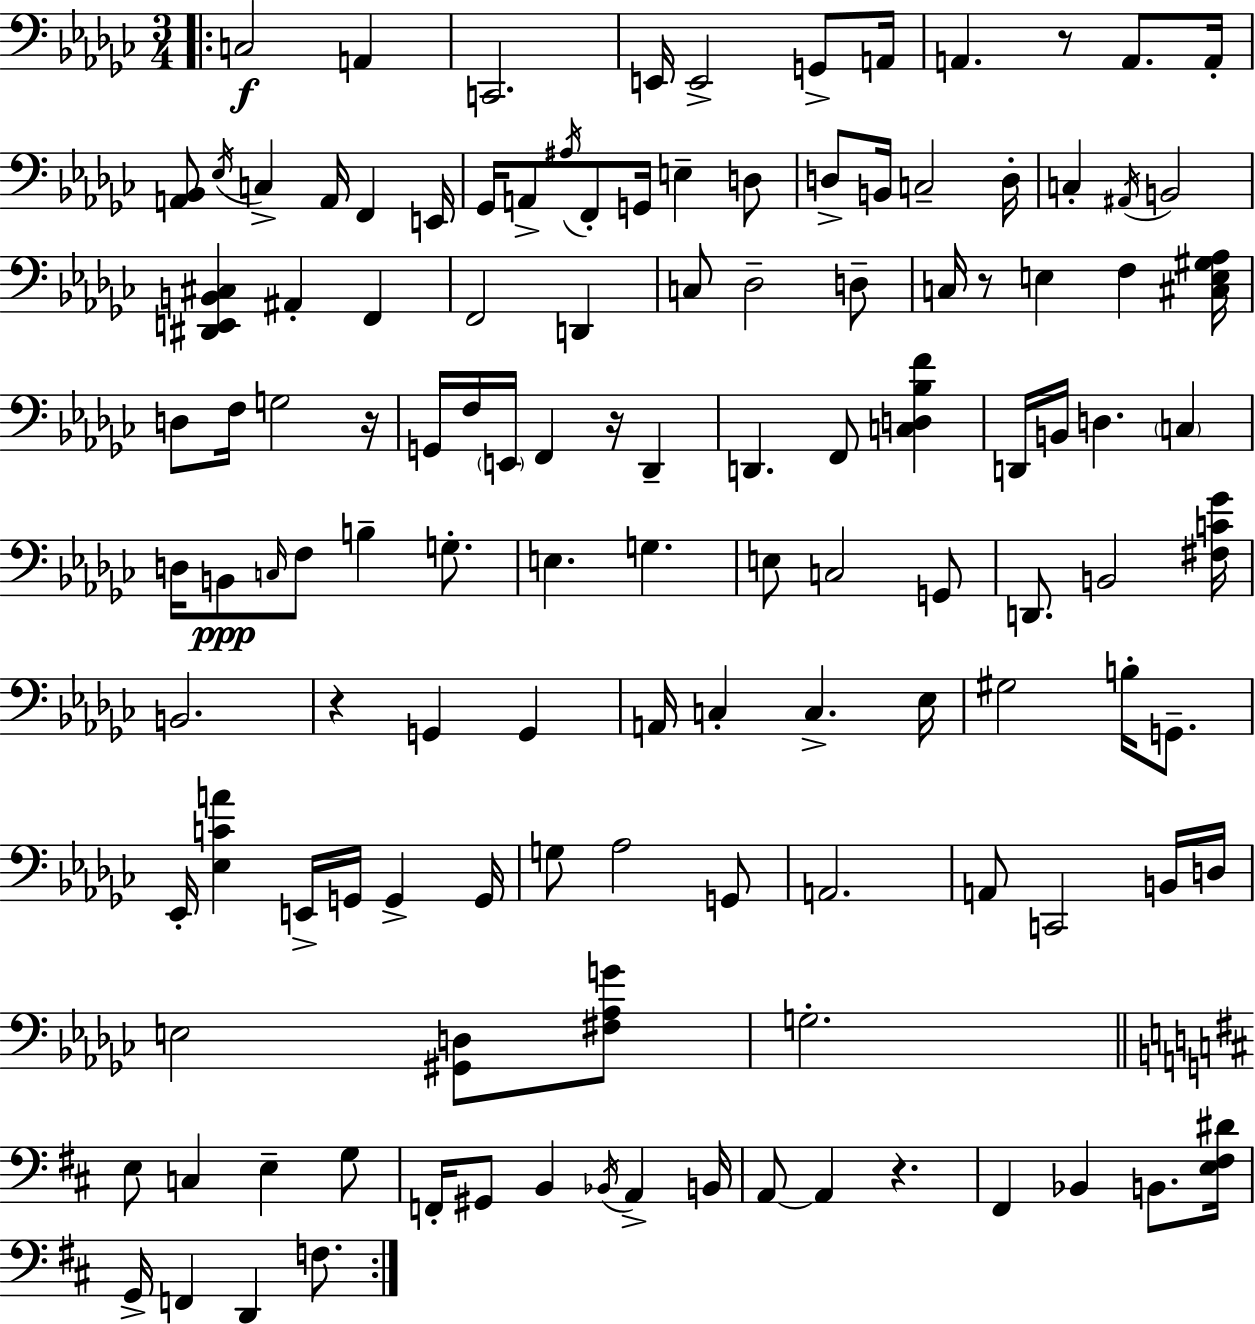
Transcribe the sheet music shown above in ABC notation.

X:1
T:
M:3/4
L:1/8
K:Ebm clef=bass
|: !f!=C,4 =A,,2 | =C,,6 | =E,,/2 !accent!=E,,4 !accent!=G,, =A,,/2 | =A,,3 z =A,,3/2 .=A,,/2 |
[=A,,B,,] {/E,/2} !accent!=C,2 =A,,/2 F,,2 =E,,/2 | G,,/2 !accent!=A,, {/^A,/2} .F,, =G,,/2 !tenuto!=E,2 =D, | !accent!=D, =B,,/2 !tenuto!=C,4 .=D,/2 | .=C,2 {/^A,,/2} =B,,4 |
[^D,,=E,,=B,,^C,]2 .^A,,2 F,,2 | F,,4 =D,,2 | =C, !tenuto!D,4 !tenuto!=D, | =C,/2 z =E,2 F,2 [^C,=E,^G,A,]/2 |
=D, F,/2 =G,4 z/2 | =G,,/2 F,/2 =E,,/2 F,,2 z/2 !tenuto!D,,2 | =D,,3 F,, [=C,=D,B,F]2 | =D,,/2 =B,,/2 =D,3 =C,2 |
=D,/2 !ppp!=B,, {=C,/2} F, !tenuto!=B,2 .=G,3/2 | =E,3 =G,3 | =E, =C,4 =G,, | =D,,3/2 =B,,4 [^F,=CG]/2 |
=B,,6 | z2 =G,,2 =G,,2 | =A,,/2 .=C,2 !accent!=C,3 E,/2 | ^G,4 .=B,/2 !tenuto!=G,,3/2 |
.E,,/2 [E,=C=A]2 !accent!=E,,/2 =G,,/2 !accent!=G,,2 =G,,/2 | =G, A,4 =G,, | =A,,6 | =A,, =C,,4 =B,,/2 =D,/2 |
=E,4 [^G,,=D,] [^F,A,=G] | .=G,6 ||
K:D clef=bass
E, =C,2 !tenuto!E,2 G, | .=F,,/2 ^G,, B,,2 {/_B,,/2} !accent!A,,2 =B,,/2 | A,,- A,,2 z3 | F,,2 _B,,2 =B,,3/2 [E,F,^D]/2 |
!accent!G,,/2 =F,,2 D,,2 =F,3/2 :|